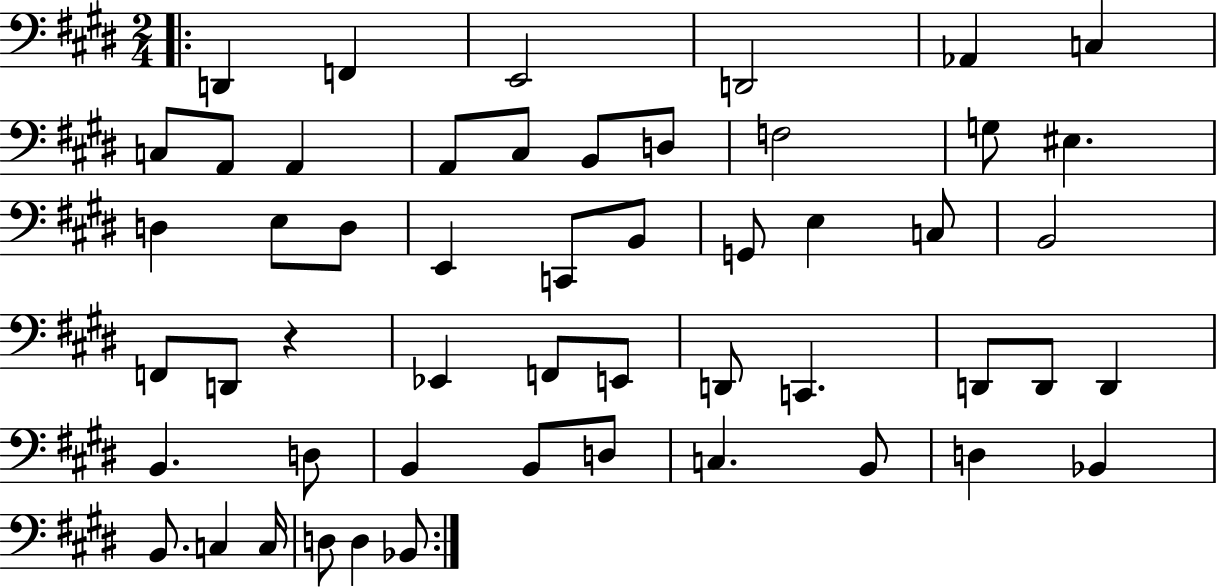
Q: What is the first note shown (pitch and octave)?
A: D2